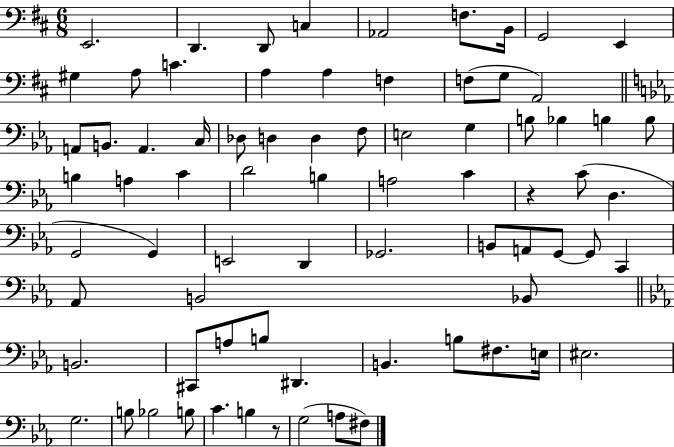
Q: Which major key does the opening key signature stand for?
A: D major